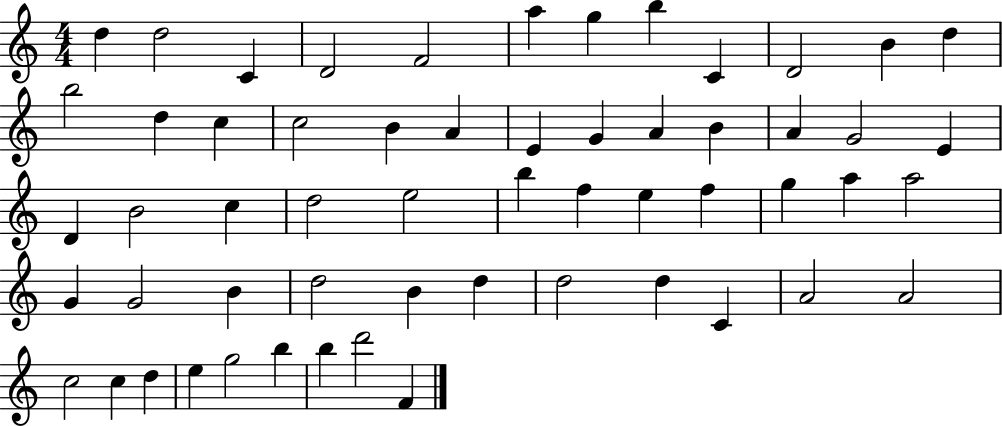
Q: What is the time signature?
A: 4/4